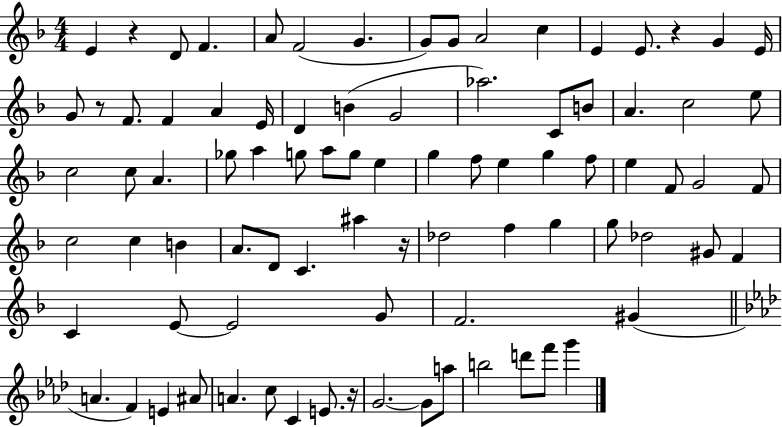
E4/q R/q D4/e F4/q. A4/e F4/h G4/q. G4/e G4/e A4/h C5/q E4/q E4/e. R/q G4/q E4/s G4/e R/e F4/e. F4/q A4/q E4/s D4/q B4/q G4/h Ab5/h. C4/e B4/e A4/q. C5/h E5/e C5/h C5/e A4/q. Gb5/e A5/q G5/e A5/e G5/e E5/q G5/q F5/e E5/q G5/q F5/e E5/q F4/e G4/h F4/e C5/h C5/q B4/q A4/e. D4/e C4/q. A#5/q R/s Db5/h F5/q G5/q G5/e Db5/h G#4/e F4/q C4/q E4/e E4/h G4/e F4/h. G#4/q A4/q. F4/q E4/q A#4/e A4/q. C5/e C4/q E4/e. R/s G4/h. G4/e A5/e B5/h D6/e F6/e G6/q